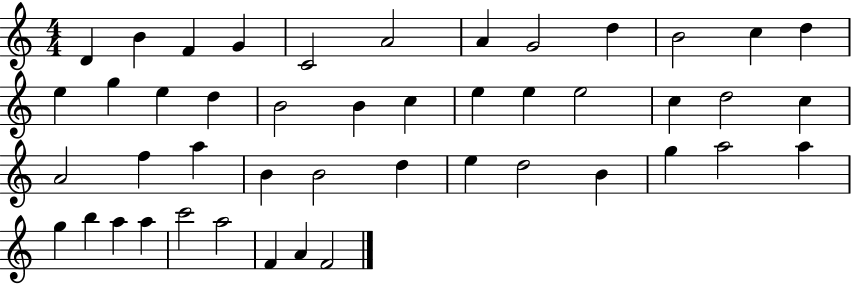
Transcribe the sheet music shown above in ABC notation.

X:1
T:
M:4/4
L:1/8
K:C
D2 B2 F2 G2 | C4 A4 | A2 G4 d2 | B4 c2 d2 |
e2 g2 e2 d2 | B4 B2 c2 | e2 e2 e4 | c2 d4 c2 |
A4 f2 a2 | B2 B4 d2 | e2 d4 B2 | g2 a4 a2 |
g2 b2 a2 a2 | c'4 a4 | F2 A2 F4 |]